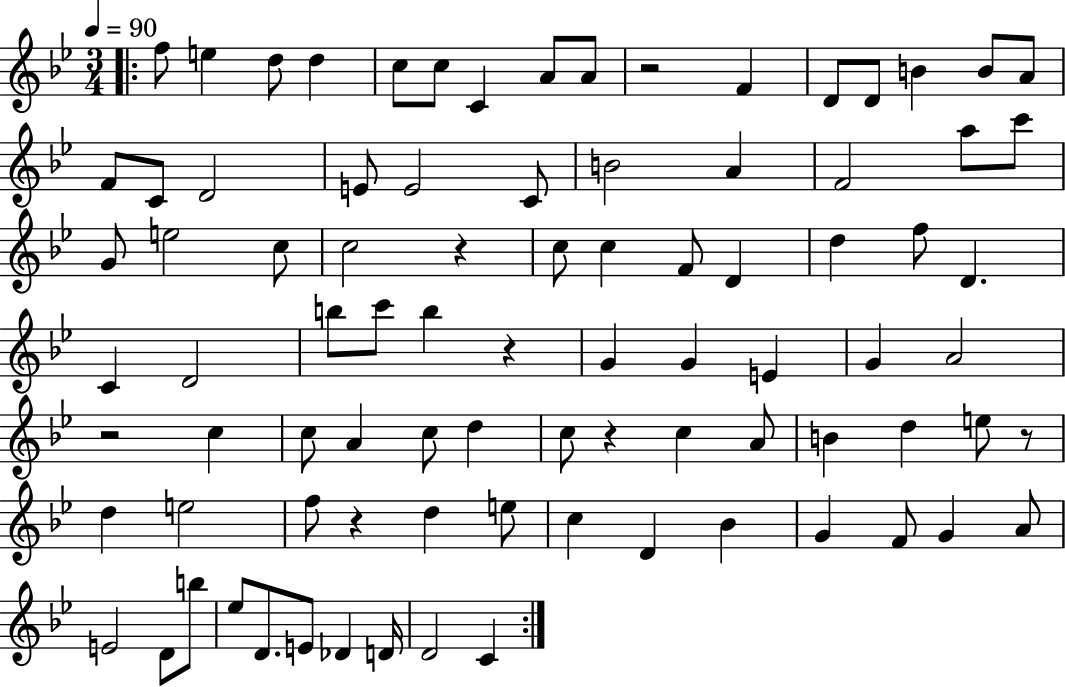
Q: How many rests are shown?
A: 7